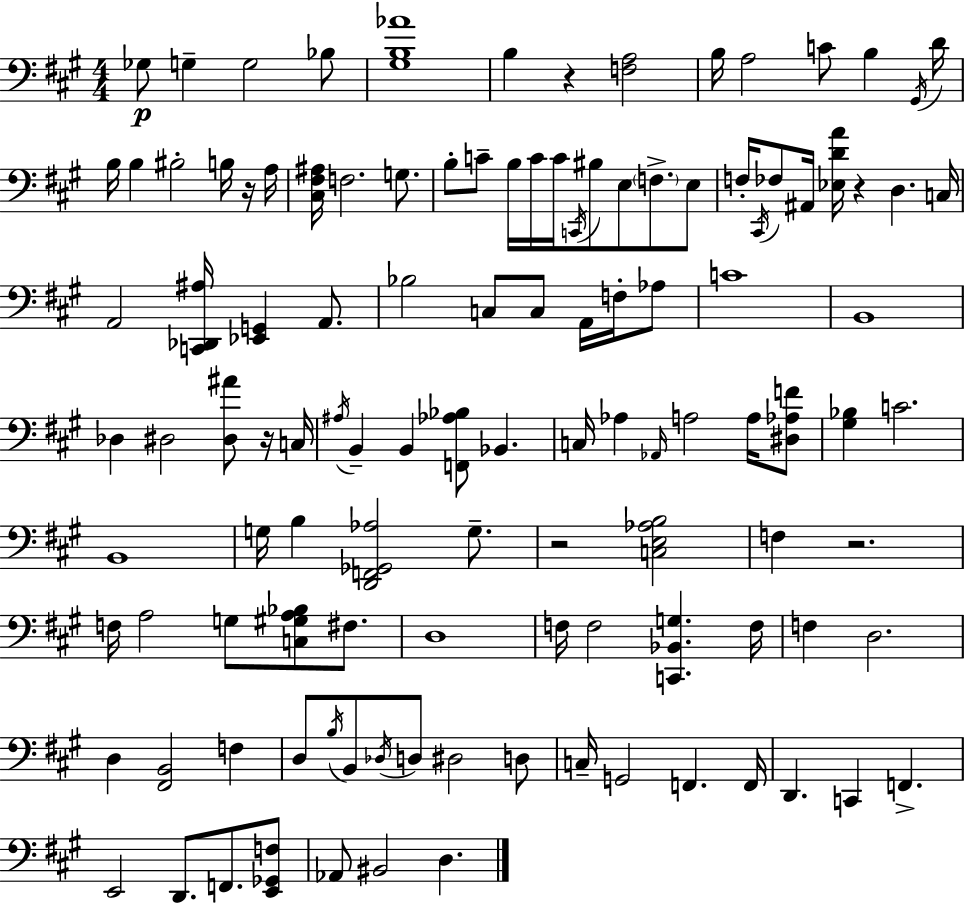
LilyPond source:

{
  \clef bass
  \numericTimeSignature
  \time 4/4
  \key a \major
  ges8\p g4-- g2 bes8 | <gis b aes'>1 | b4 r4 <f a>2 | b16 a2 c'8 b4 \acciaccatura { gis,16 } d'16 | \break b16 b4 bis2-. b16 r16 a16 | <cis fis ais>16 f2. g8. | b8-. c'8-- b16 c'16 c'16 \acciaccatura { c,16 } bis8 e8 \parenthesize f8.-> e8 | f16-. \acciaccatura { cis,16 } fes8 ais,16 <ees d' a'>16 r4 d4. c16 | \break a,2 <c, des, ais>16 <ees, g,>4 a,8. | bes2 c8 c8 a,16 f16-. aes8 | c'1 | b,1 | \break des4 dis2 <dis ais'>8 r16 c16 | \acciaccatura { ais16 } b,4-- b,4 <f, aes bes>8 bes,4. | c16 aes4 \grace { aes,16 } a2 a16 <dis aes f'>8 | <gis bes>4 c'2. | \break b,1 | g16 b4 <d, f, ges, aes>2 g8.-- | r2 <c e aes b>2 | f4 r2. | \break f16 a2 g8 <c gis a bes>8 fis8. | d1 | f16 f2 <c, bes, g>4. f16 | f4 d2. | \break d4 <fis, b,>2 f4 | d8 \acciaccatura { b16 } b,8 \acciaccatura { des16 } d8 dis2 d8 | c16-- g,2 f,4. f,16 | d,4. c,4 f,4.-> | \break e,2 d,8. f,8. <e, ges, f>8 | aes,8 bis,2 d4. | \bar "|."
}